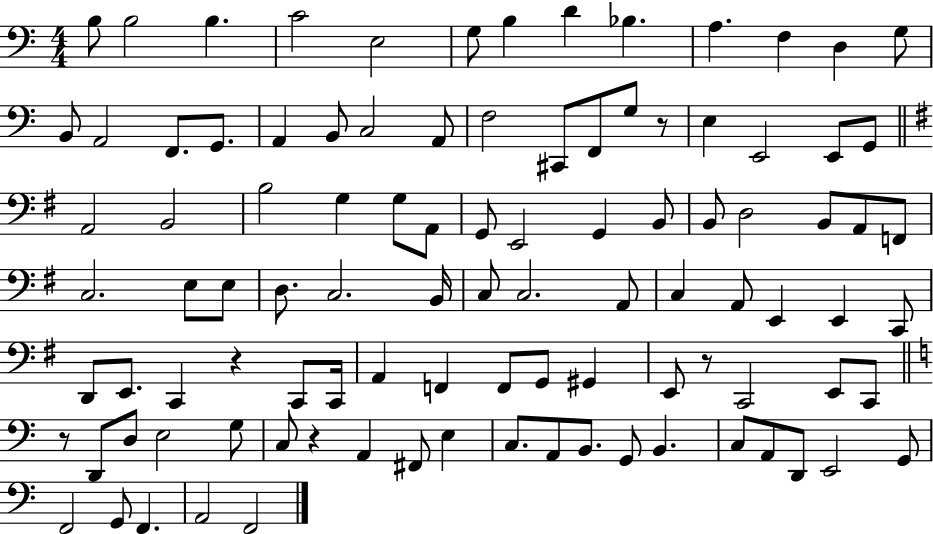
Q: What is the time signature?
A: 4/4